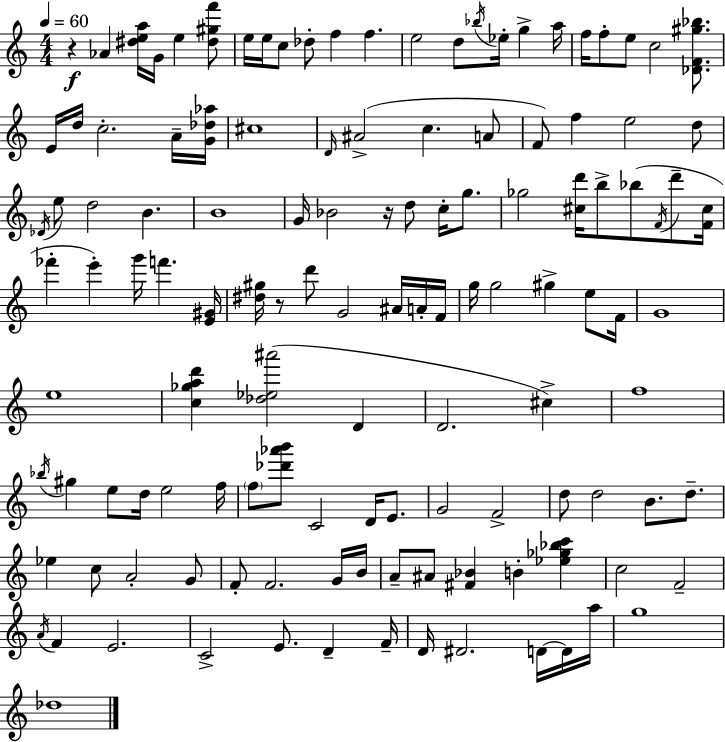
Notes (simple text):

R/q Ab4/q [D#5,E5,A5]/s G4/s E5/q [D#5,G#5,F6]/e E5/s E5/s C5/e Db5/e F5/q F5/q. E5/h D5/e {Bb5/s} Eb5/s G5/q A5/s F5/s F5/e E5/e C5/h [Db4,F4,G#5,Bb5]/e. E4/s D5/s C5/h. A4/s [G4,Db5,Ab5]/s C#5/w {D4/s} A#4/h C5/q. A4/e F4/e F5/q E5/h D5/e {Db4/s} E5/e D5/h B4/q. B4/w G4/s Bb4/h R/s D5/e C5/s G5/e. Gb5/h [C#5,D6]/s B5/e Bb5/e {F4/s} D6/e [F4,C#5]/s Fb6/q E6/q G6/s F6/q. [E4,G#4]/s [D#5,G#5]/s R/e D6/e G4/h A#4/s A4/s F4/s G5/s G5/h G#5/q E5/e F4/s G4/w E5/w [C5,Gb5,A5,D6]/q [Db5,Eb5,A#6]/h D4/q D4/h. C#5/q F5/w {Bb5/s} G#5/q E5/e D5/s E5/h F5/s F5/e [Db6,Ab6,B6]/e C4/h D4/s E4/e. G4/h F4/h D5/e D5/h B4/e. D5/e. Eb5/q C5/e A4/h G4/e F4/e F4/h. G4/s B4/s A4/e A#4/e [F#4,Bb4]/q B4/q [Eb5,Gb5,Bb5,C6]/q C5/h F4/h {A4/s} F4/q E4/h. C4/h E4/e. D4/q F4/s D4/s D#4/h. D4/s D4/s A5/s G5/w Db5/w